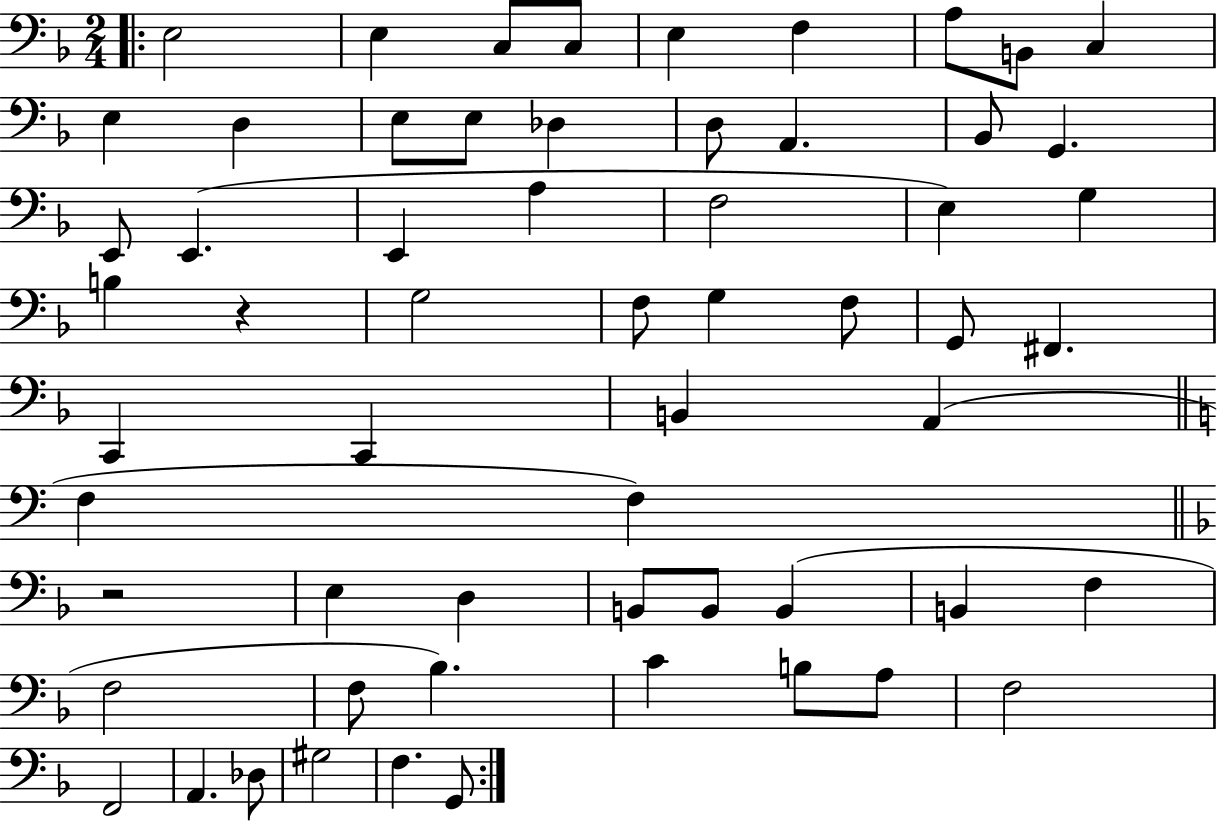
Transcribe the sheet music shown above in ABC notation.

X:1
T:
M:2/4
L:1/8
K:F clef=bass
|: E,4 | E,2 C, C, | E,2 F,2 | A, =B,, C,2 |
E,2 D,2 | E, E, _D,2 | D, A,,3 | B,, G,,3 |
E,, (E,,3 | E,,2 A,2 | F,4 | E,2) G,2 |
=B,2 z2 | G,4 | F, G,2 F, | G,, ^F,,3 |
C,,2 C,,2 | =B,,2 (A,,2 ||
K:Am clef=bass
F,2 F,2) ||
K:F clef=bass
z4 | E,2 D,2 | =B,, =B,, (=B,,2 | =B,,2 F,2 |
F,4 | F, B,3) | C2 =B, A, | F,4 |
F,,4 | A,,3 _D, | ^G,4 | F,3 G,, :|